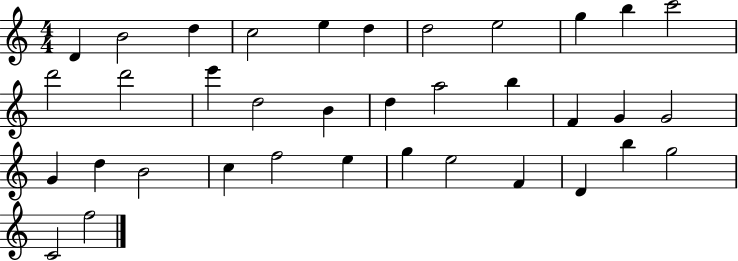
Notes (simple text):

D4/q B4/h D5/q C5/h E5/q D5/q D5/h E5/h G5/q B5/q C6/h D6/h D6/h E6/q D5/h B4/q D5/q A5/h B5/q F4/q G4/q G4/h G4/q D5/q B4/h C5/q F5/h E5/q G5/q E5/h F4/q D4/q B5/q G5/h C4/h F5/h